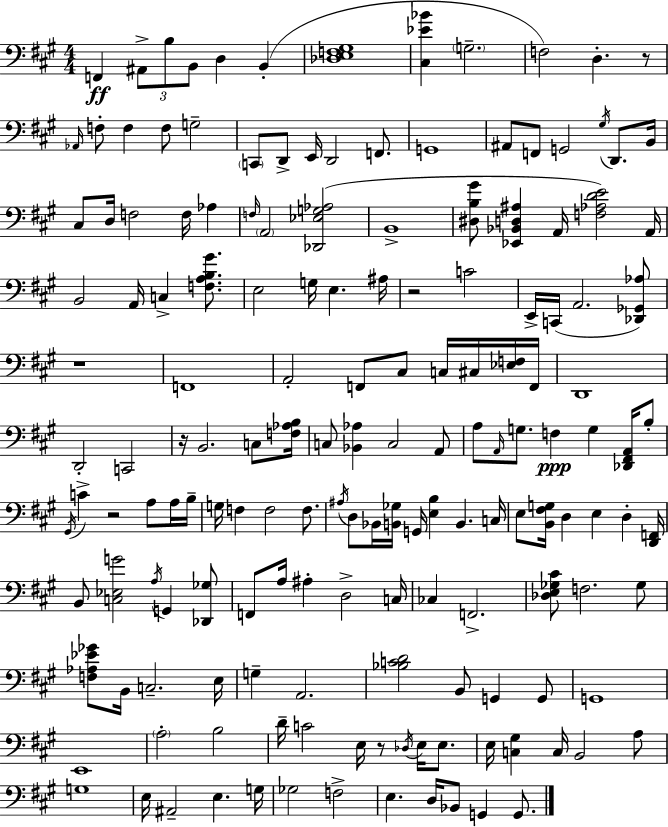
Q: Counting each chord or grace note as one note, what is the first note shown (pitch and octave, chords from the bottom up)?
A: F2